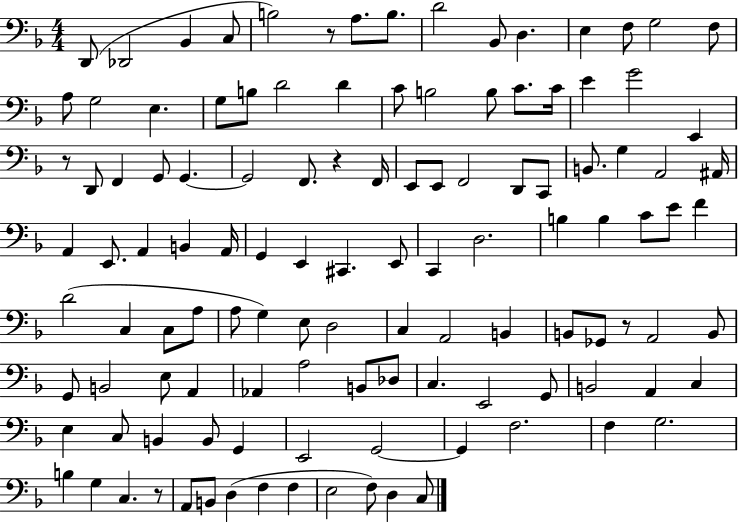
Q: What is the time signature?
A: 4/4